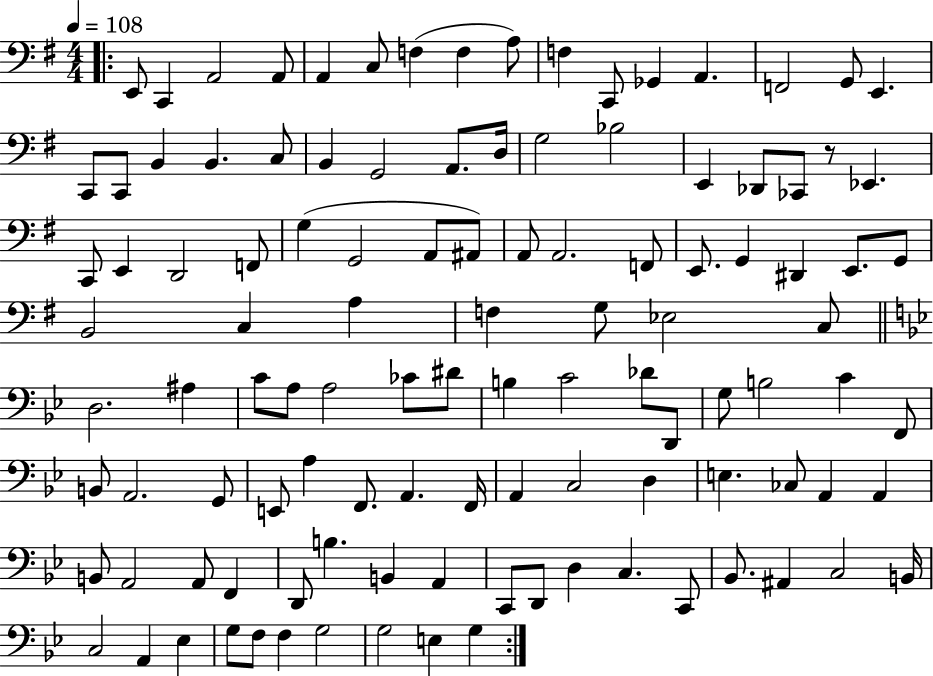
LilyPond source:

{
  \clef bass
  \numericTimeSignature
  \time 4/4
  \key g \major
  \tempo 4 = 108
  \repeat volta 2 { \bar ".|:" e,8 c,4 a,2 a,8 | a,4 c8 f4( f4 a8) | f4 c,8 ges,4 a,4. | f,2 g,8 e,4. | \break c,8 c,8 b,4 b,4. c8 | b,4 g,2 a,8. d16 | g2 bes2 | e,4 des,8 ces,8 r8 ees,4. | \break c,8 e,4 d,2 f,8 | g4( g,2 a,8 ais,8) | a,8 a,2. f,8 | e,8. g,4 dis,4 e,8. g,8 | \break b,2 c4 a4 | f4 g8 ees2 c8 | \bar "||" \break \key bes \major d2. ais4 | c'8 a8 a2 ces'8 dis'8 | b4 c'2 des'8 d,8 | g8 b2 c'4 f,8 | \break b,8 a,2. g,8 | e,8 a4 f,8. a,4. f,16 | a,4 c2 d4 | e4. ces8 a,4 a,4 | \break b,8 a,2 a,8 f,4 | d,8 b4. b,4 a,4 | c,8 d,8 d4 c4. c,8 | bes,8. ais,4 c2 b,16 | \break c2 a,4 ees4 | g8 f8 f4 g2 | g2 e4 g4 | }
}